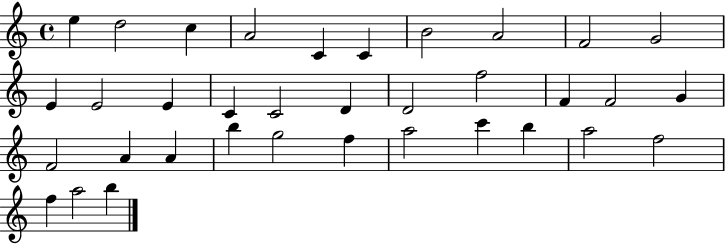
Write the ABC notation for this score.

X:1
T:
M:C
L:1/8
K:C
e2 d4 c2 | A4 C2 C2 | B4 A4 | F4 G4 |
E2 E4 E2 | C2 C4 D2 | D4 f4 | F2 F4 G2 |
F4 A2 A2 | b2 g4 f2 | a4 c'2 b2 | a4 f4 |
f2 a4 b2 |]